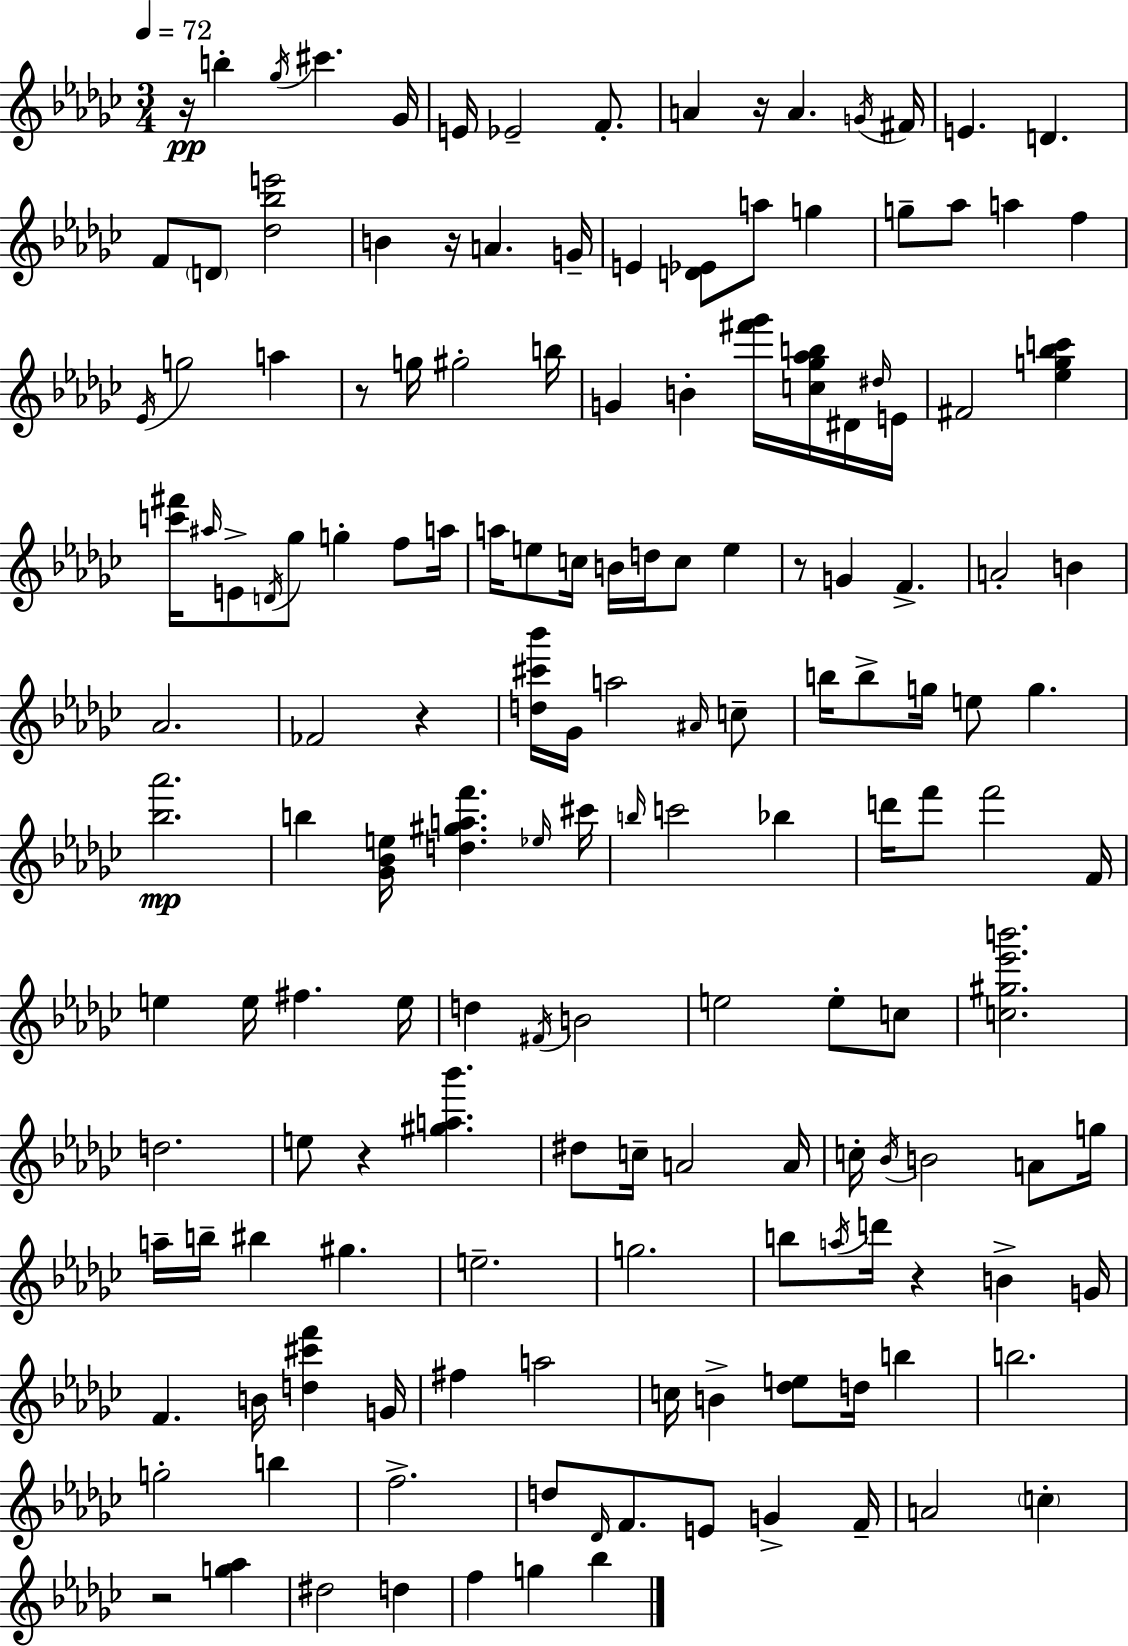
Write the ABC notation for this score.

X:1
T:
M:3/4
L:1/8
Q:1/4=72
K:Ebm
!pp!z/2 .=b2 {/g/2} ^c'3 G/2 | =E/2 !tenuto!_E4 .F3/2 | =A2 z/2 =A3 {/=G/2} ^F/2 | =E3 =D3 |
F =D [_db=e']4 | =B2 z/2 =A3 !tenuto!=G/2 | =E2 [=D_E] =a =g2 | !tenuto!=g a =a2 f2 |
{/E/2} =g4 =a2 | z =g/2 .^g4 =b/2 | =G2 .=B2 [^f'_g']/2 [=c_ga=b]/2 ^D/2 {^d/2} =E/2 | ^F4 [e=gb=c']2 |
[=c'^f']/2 {^a/2} !accent!=E {/=D/2} g .=g2 =f =a/2 | =a/2 =e =c/2 =B/2 =d/2 =c =e2 | z =G2 !accent!F3 | .=A4 =B2 |
A6 | _F4 z2 | [=d^c'b']/2 G/2 =a4 {^A/2} !tenuto!=c | =b/2 !accent!=b =g/2 =e =g3 |
!mp![ba']6 | =b2 [G_B=e]/2 [=d^g=af']3 {_e/2} ^c'/2 | {=b/2} =c'4 _b2 | =d'/2 f' f'4 F/2 |
=e2 =e/2 ^f3 =e/2 | =d2 {/^F/2} =B4 | =e4 .=e =c | [=c^ge'=b']6 |
=d6 | =e z2 [^g=ab']3 | ^d !tenuto!=c/2 =A4 =A/2 | .=c/2 {/B/2} =B4 =A =g/2 |
!tenuto!=a/2 !tenuto!=b/2 ^b2 ^g3 | !tenuto!=e6 | =g6 | =b {/=a/2} =d'/2 z2 !accent!=B2 =G/2 |
F3 =B/2 [=d^c'f']2 =G/2 | ^f2 =a4 | =c/2 !accent!=B2 [d=e] =d/2 =b2 | =b6 |
.=g4 =b2 | !accent!f6 | =d {_D/2} F3/2 =E !accent!=G2 !tenuto!F/2 | =A4 .=c2 |
z4 [=ga]2 | ^d4 =d2 | f2 =g2 b2 |]